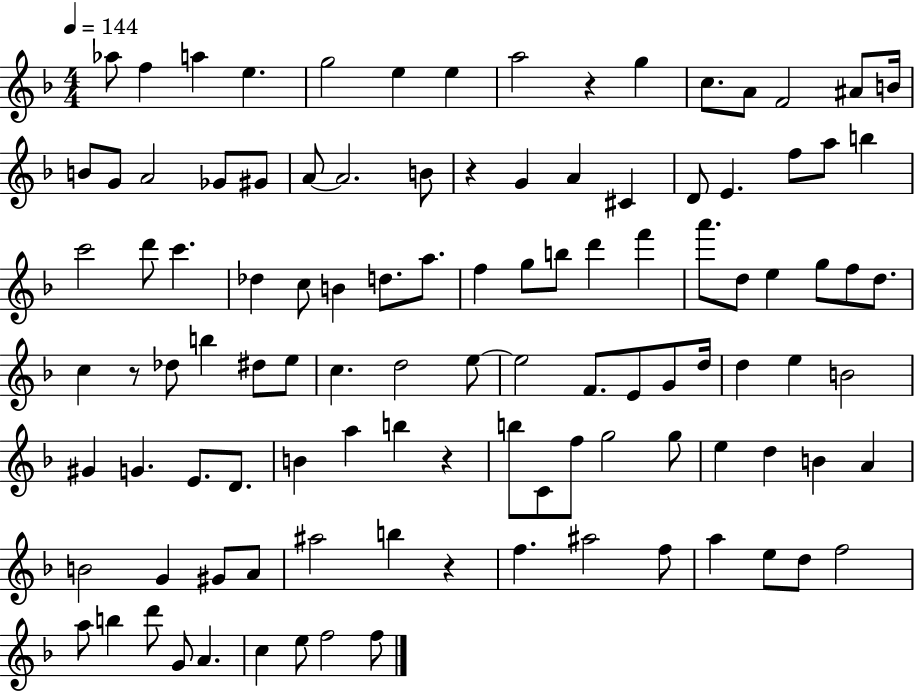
{
  \clef treble
  \numericTimeSignature
  \time 4/4
  \key f \major
  \tempo 4 = 144
  aes''8 f''4 a''4 e''4. | g''2 e''4 e''4 | a''2 r4 g''4 | c''8. a'8 f'2 ais'8 b'16 | \break b'8 g'8 a'2 ges'8 gis'8 | a'8~ a'2. b'8 | r4 g'4 a'4 cis'4 | d'8 e'4. f''8 a''8 b''4 | \break c'''2 d'''8 c'''4. | des''4 c''8 b'4 d''8. a''8. | f''4 g''8 b''8 d'''4 f'''4 | a'''8. d''8 e''4 g''8 f''8 d''8. | \break c''4 r8 des''8 b''4 dis''8 e''8 | c''4. d''2 e''8~ | e''2 f'8. e'8 g'8 d''16 | d''4 e''4 b'2 | \break gis'4 g'4. e'8. d'8. | b'4 a''4 b''4 r4 | b''8 c'8 f''8 g''2 g''8 | e''4 d''4 b'4 a'4 | \break b'2 g'4 gis'8 a'8 | ais''2 b''4 r4 | f''4. ais''2 f''8 | a''4 e''8 d''8 f''2 | \break a''8 b''4 d'''8 g'8 a'4. | c''4 e''8 f''2 f''8 | \bar "|."
}